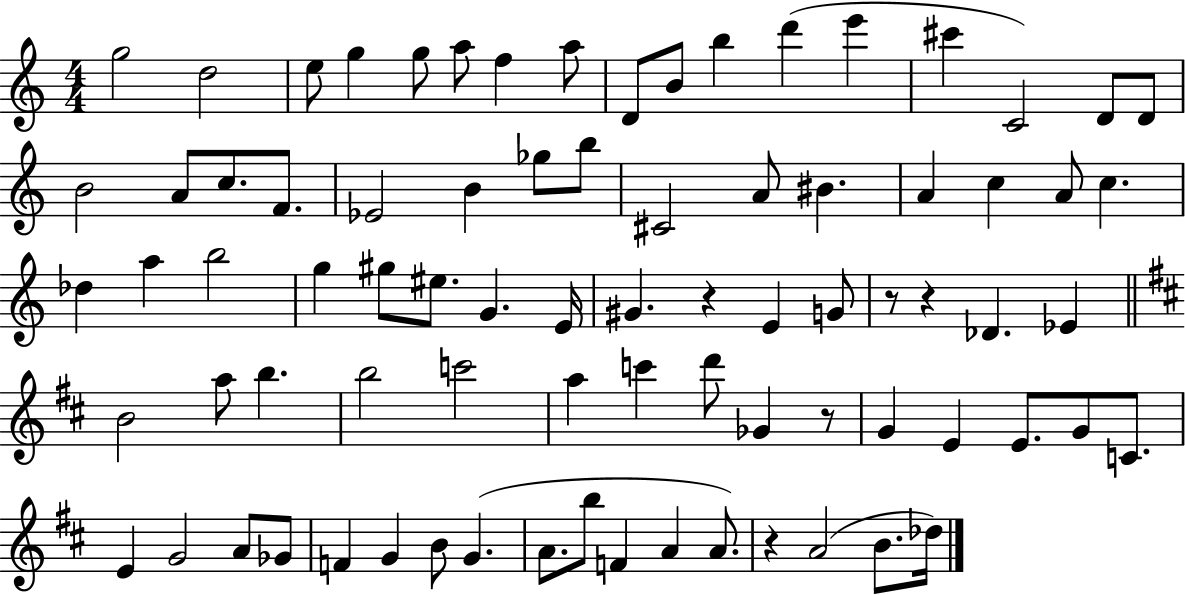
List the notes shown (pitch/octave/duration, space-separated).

G5/h D5/h E5/e G5/q G5/e A5/e F5/q A5/e D4/e B4/e B5/q D6/q E6/q C#6/q C4/h D4/e D4/e B4/h A4/e C5/e. F4/e. Eb4/h B4/q Gb5/e B5/e C#4/h A4/e B#4/q. A4/q C5/q A4/e C5/q. Db5/q A5/q B5/h G5/q G#5/e E#5/e. G4/q. E4/s G#4/q. R/q E4/q G4/e R/e R/q Db4/q. Eb4/q B4/h A5/e B5/q. B5/h C6/h A5/q C6/q D6/e Gb4/q R/e G4/q E4/q E4/e. G4/e C4/e. E4/q G4/h A4/e Gb4/e F4/q G4/q B4/e G4/q. A4/e. B5/e F4/q A4/q A4/e. R/q A4/h B4/e. Db5/s